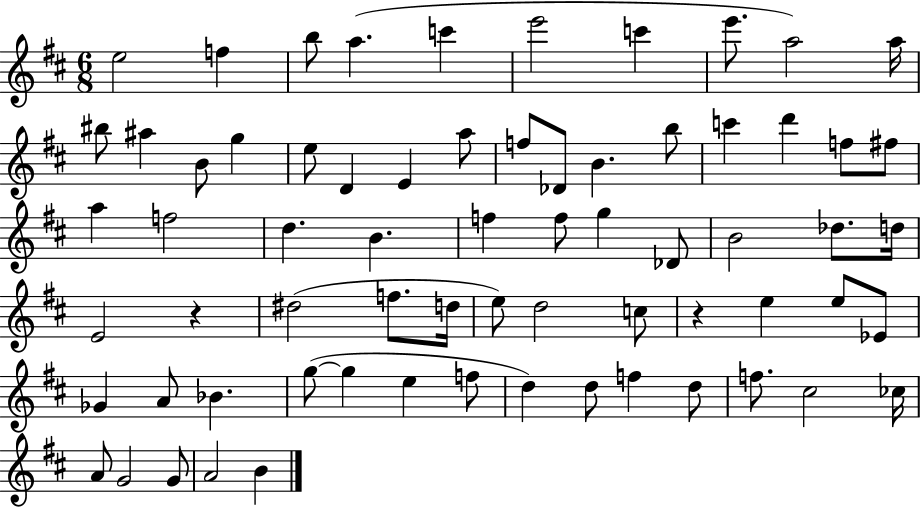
{
  \clef treble
  \numericTimeSignature
  \time 6/8
  \key d \major
  e''2 f''4 | b''8 a''4.( c'''4 | e'''2 c'''4 | e'''8. a''2) a''16 | \break bis''8 ais''4 b'8 g''4 | e''8 d'4 e'4 a''8 | f''8 des'8 b'4. b''8 | c'''4 d'''4 f''8 fis''8 | \break a''4 f''2 | d''4. b'4. | f''4 f''8 g''4 des'8 | b'2 des''8. d''16 | \break e'2 r4 | dis''2( f''8. d''16 | e''8) d''2 c''8 | r4 e''4 e''8 ees'8 | \break ges'4 a'8 bes'4. | g''8~( g''4 e''4 f''8 | d''4) d''8 f''4 d''8 | f''8. cis''2 ces''16 | \break a'8 g'2 g'8 | a'2 b'4 | \bar "|."
}